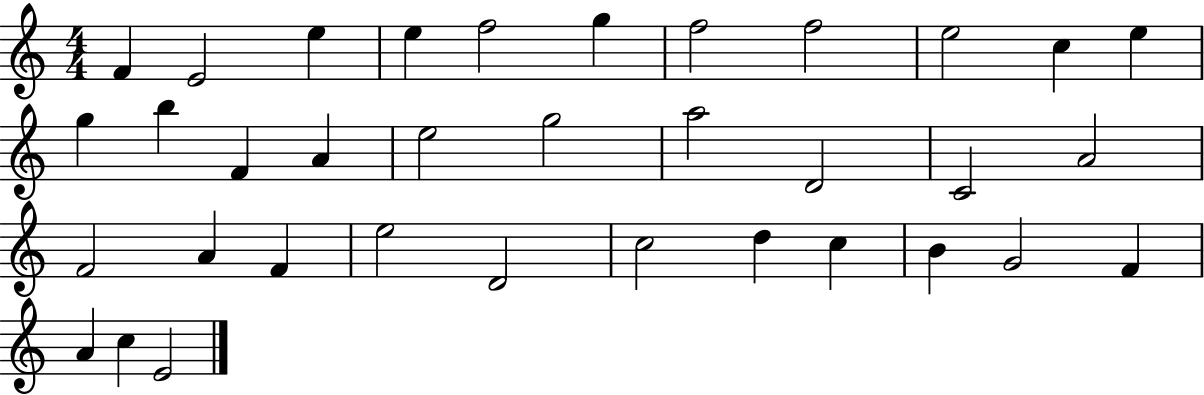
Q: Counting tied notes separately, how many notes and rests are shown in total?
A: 35